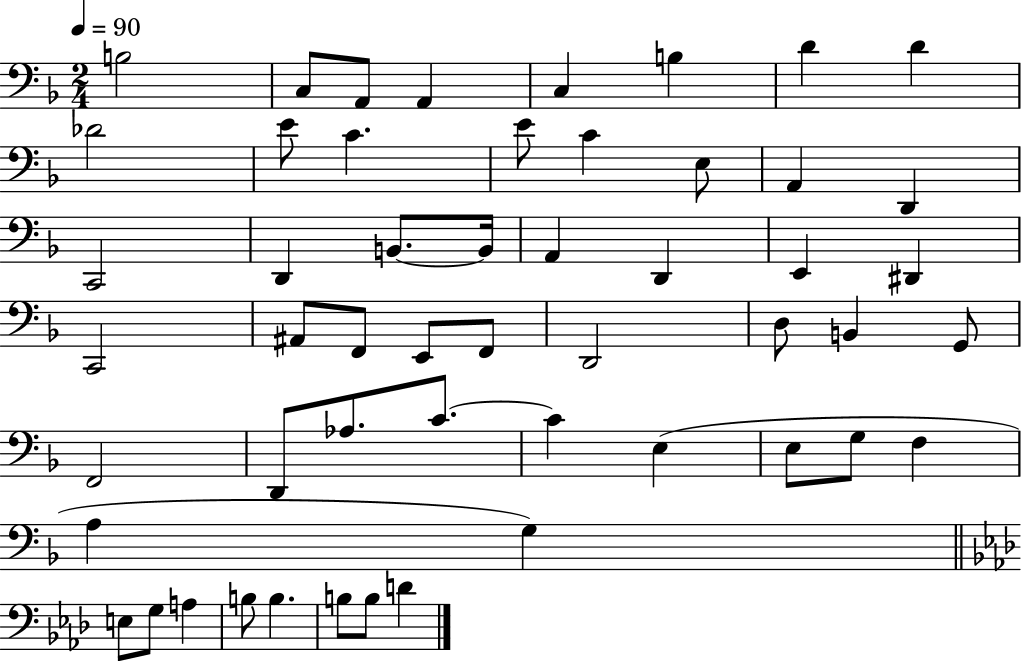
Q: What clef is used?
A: bass